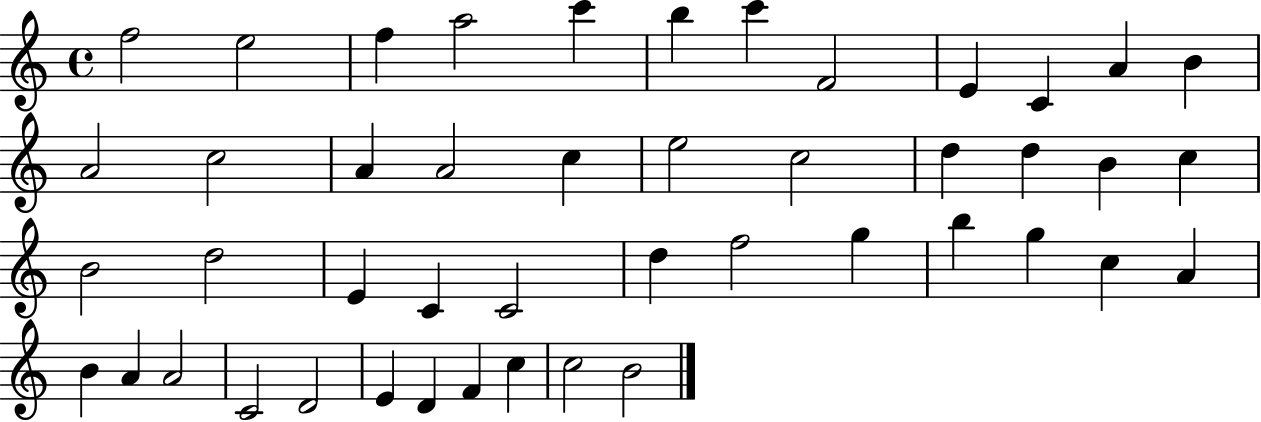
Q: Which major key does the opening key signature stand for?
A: C major